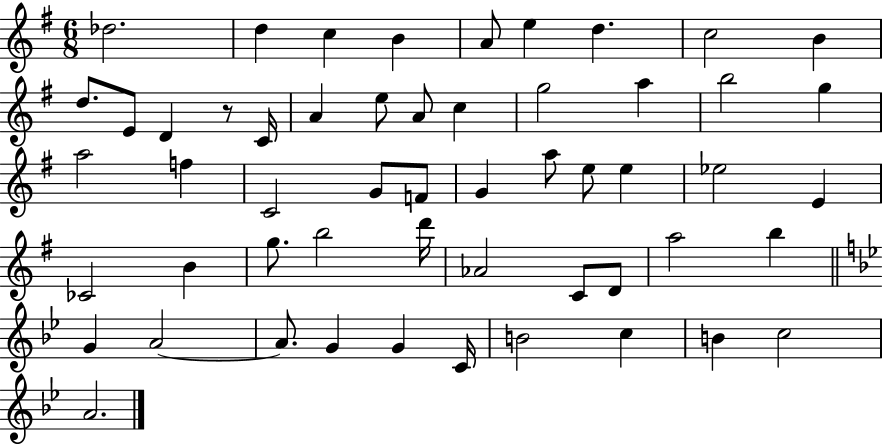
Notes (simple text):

Db5/h. D5/q C5/q B4/q A4/e E5/q D5/q. C5/h B4/q D5/e. E4/e D4/q R/e C4/s A4/q E5/e A4/e C5/q G5/h A5/q B5/h G5/q A5/h F5/q C4/h G4/e F4/e G4/q A5/e E5/e E5/q Eb5/h E4/q Cb4/h B4/q G5/e. B5/h D6/s Ab4/h C4/e D4/e A5/h B5/q G4/q A4/h A4/e. G4/q G4/q C4/s B4/h C5/q B4/q C5/h A4/h.